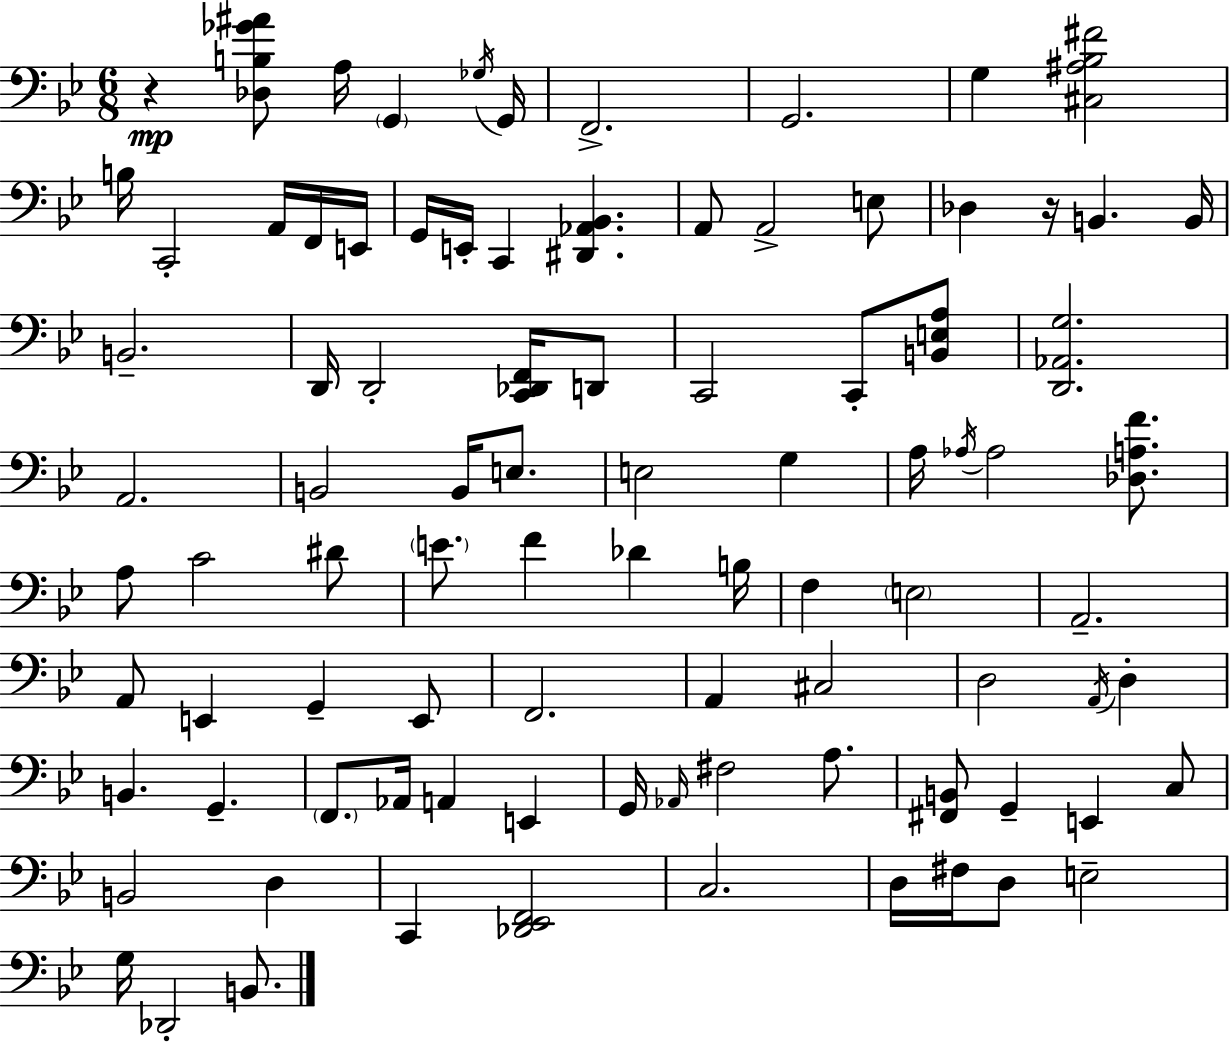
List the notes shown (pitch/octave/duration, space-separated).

R/q [Db3,B3,Gb4,A#4]/e A3/s G2/q {Gb3/s} G2/s F2/h. G2/h. G3/q [C#3,A#3,Bb3,F#4]/h B3/s C2/h A2/s F2/s E2/s G2/s E2/s C2/q [D#2,Ab2,Bb2]/q. A2/e A2/h E3/e Db3/q R/s B2/q. B2/s B2/h. D2/s D2/h [C2,Db2,F2]/s D2/e C2/h C2/e [B2,E3,A3]/e [D2,Ab2,G3]/h. A2/h. B2/h B2/s E3/e. E3/h G3/q A3/s {Ab3/s} Ab3/h [Db3,A3,F4]/e. A3/e C4/h D#4/e E4/e. F4/q Db4/q B3/s F3/q E3/h A2/h. A2/e E2/q G2/q E2/e F2/h. A2/q C#3/h D3/h {A2/s} D3/q B2/q. G2/q. F2/e. Ab2/s A2/q E2/q G2/s {Ab2/s} F#3/h A3/e. [F#2,B2]/e G2/q E2/q C3/e B2/h D3/q C2/q [Db2,Eb2,F2]/h C3/h. D3/s F#3/s D3/e E3/h G3/s Db2/h B2/e.